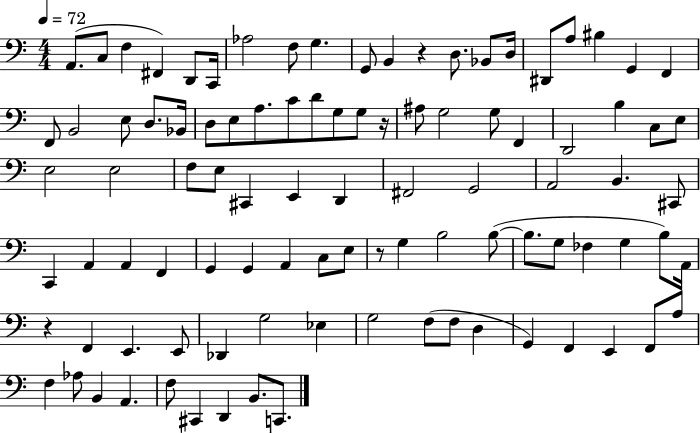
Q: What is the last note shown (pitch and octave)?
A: C2